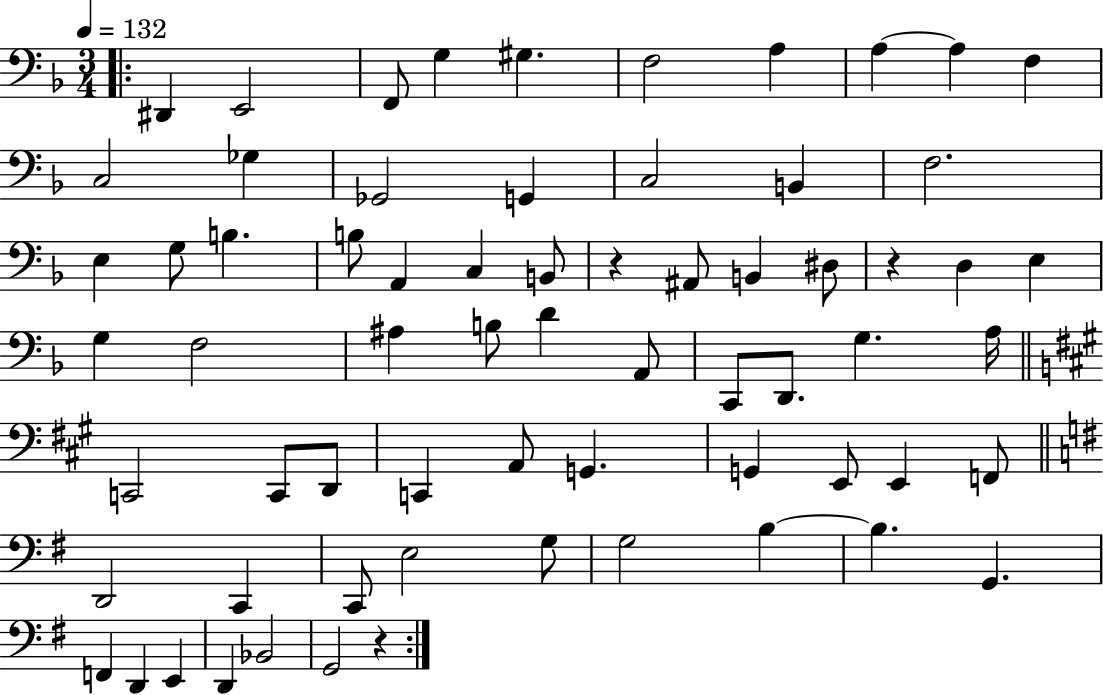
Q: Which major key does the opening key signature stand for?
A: F major